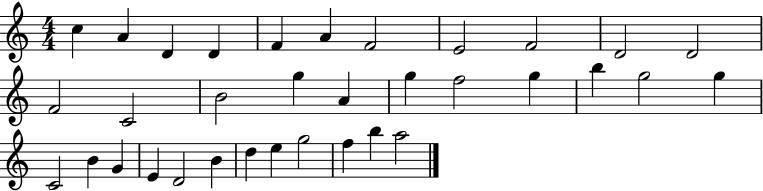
{
  \clef treble
  \numericTimeSignature
  \time 4/4
  \key c \major
  c''4 a'4 d'4 d'4 | f'4 a'4 f'2 | e'2 f'2 | d'2 d'2 | \break f'2 c'2 | b'2 g''4 a'4 | g''4 f''2 g''4 | b''4 g''2 g''4 | \break c'2 b'4 g'4 | e'4 d'2 b'4 | d''4 e''4 g''2 | f''4 b''4 a''2 | \break \bar "|."
}